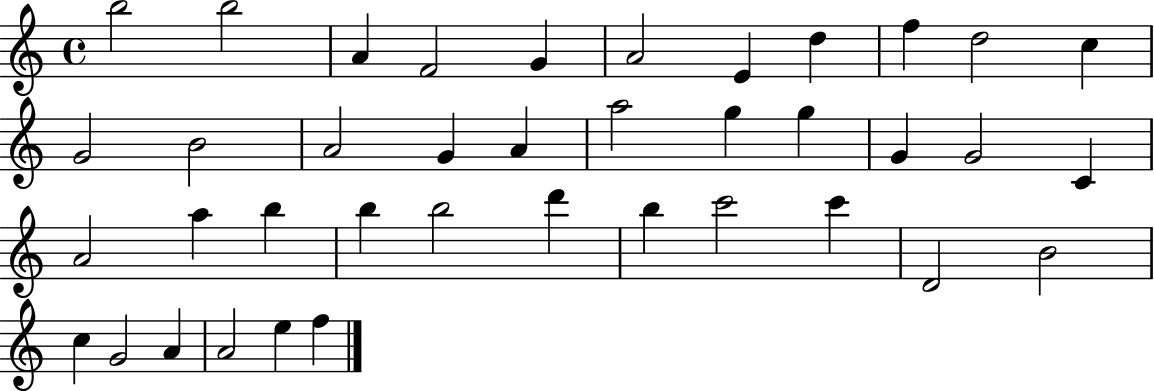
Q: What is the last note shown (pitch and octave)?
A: F5